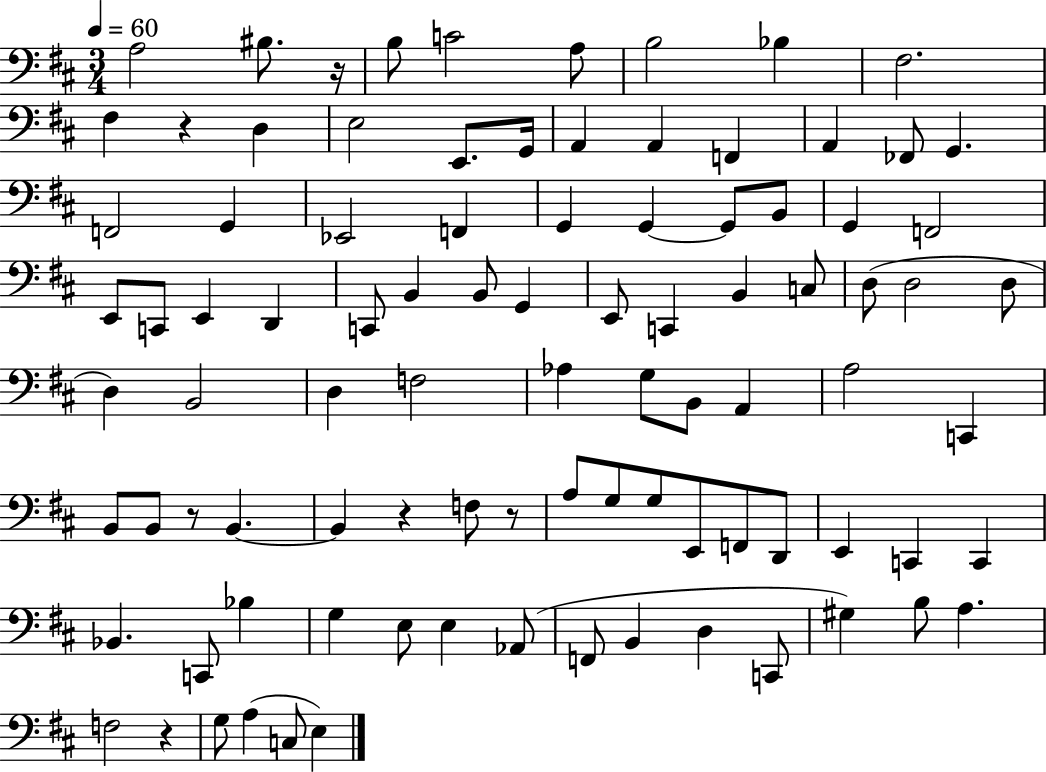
A3/h B#3/e. R/s B3/e C4/h A3/e B3/h Bb3/q F#3/h. F#3/q R/q D3/q E3/h E2/e. G2/s A2/q A2/q F2/q A2/q Fb2/e G2/q. F2/h G2/q Eb2/h F2/q G2/q G2/q G2/e B2/e G2/q F2/h E2/e C2/e E2/q D2/q C2/e B2/q B2/e G2/q E2/e C2/q B2/q C3/e D3/e D3/h D3/e D3/q B2/h D3/q F3/h Ab3/q G3/e B2/e A2/q A3/h C2/q B2/e B2/e R/e B2/q. B2/q R/q F3/e R/e A3/e G3/e G3/e E2/e F2/e D2/e E2/q C2/q C2/q Bb2/q. C2/e Bb3/q G3/q E3/e E3/q Ab2/e F2/e B2/q D3/q C2/e G#3/q B3/e A3/q. F3/h R/q G3/e A3/q C3/e E3/q